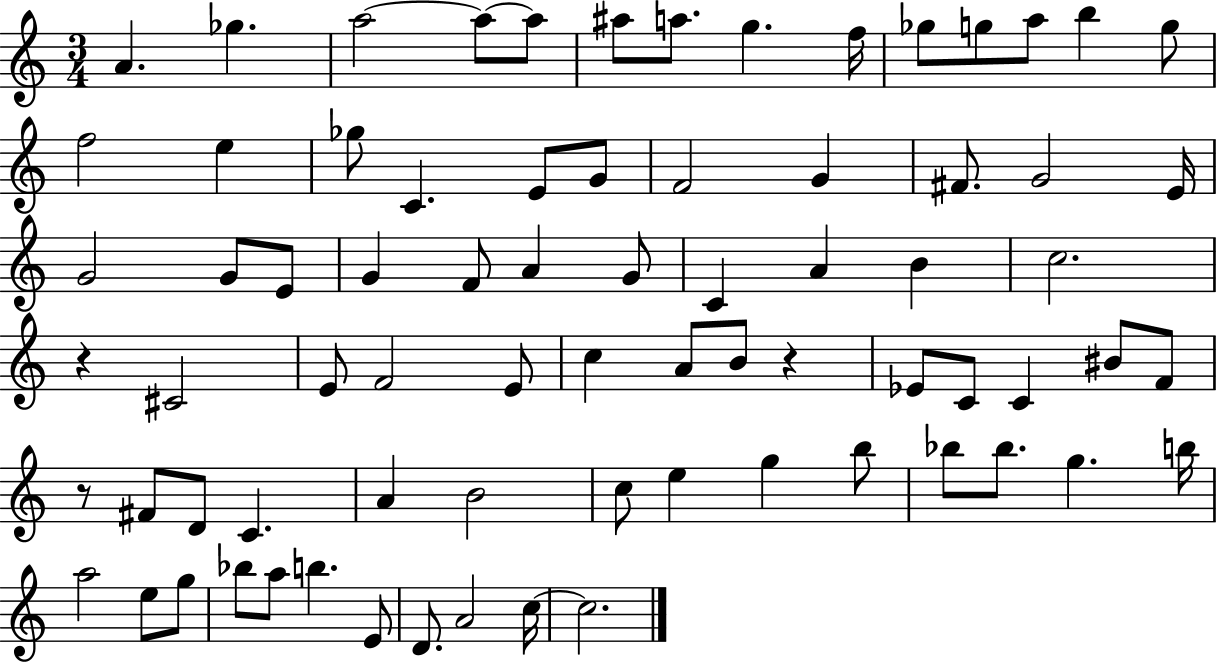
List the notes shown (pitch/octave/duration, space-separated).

A4/q. Gb5/q. A5/h A5/e A5/e A#5/e A5/e. G5/q. F5/s Gb5/e G5/e A5/e B5/q G5/e F5/h E5/q Gb5/e C4/q. E4/e G4/e F4/h G4/q F#4/e. G4/h E4/s G4/h G4/e E4/e G4/q F4/e A4/q G4/e C4/q A4/q B4/q C5/h. R/q C#4/h E4/e F4/h E4/e C5/q A4/e B4/e R/q Eb4/e C4/e C4/q B#4/e F4/e R/e F#4/e D4/e C4/q. A4/q B4/h C5/e E5/q G5/q B5/e Bb5/e Bb5/e. G5/q. B5/s A5/h E5/e G5/e Bb5/e A5/e B5/q. E4/e D4/e. A4/h C5/s C5/h.